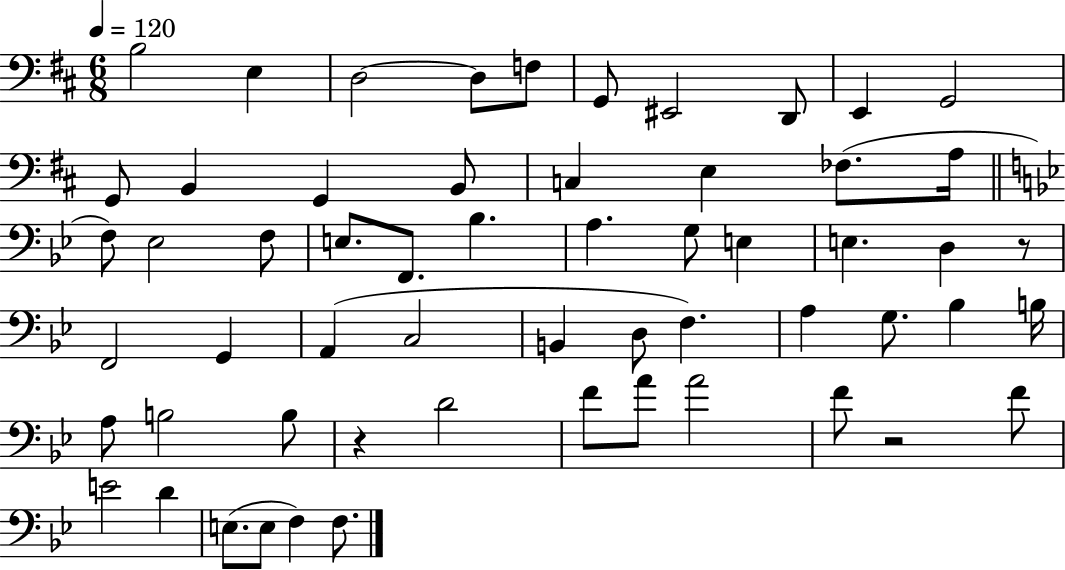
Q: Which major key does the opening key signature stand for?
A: D major